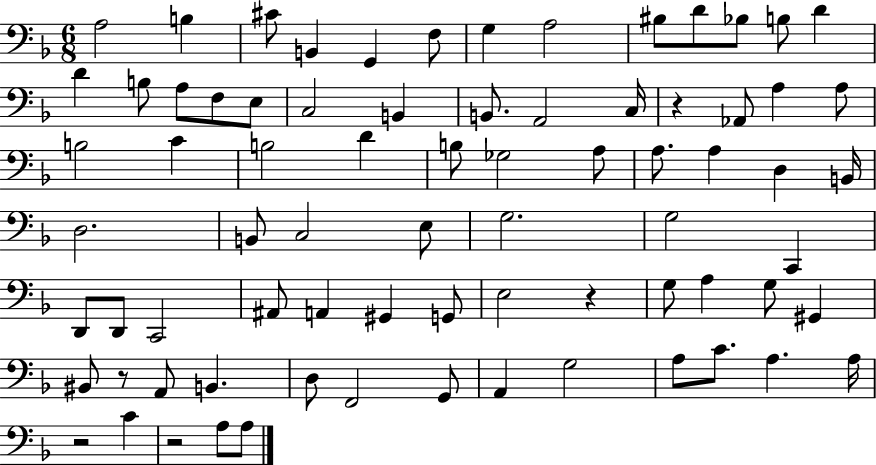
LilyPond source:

{
  \clef bass
  \numericTimeSignature
  \time 6/8
  \key f \major
  a2 b4 | cis'8 b,4 g,4 f8 | g4 a2 | bis8 d'8 bes8 b8 d'4 | \break d'4 b8 a8 f8 e8 | c2 b,4 | b,8. a,2 c16 | r4 aes,8 a4 a8 | \break b2 c'4 | b2 d'4 | b8 ges2 a8 | a8. a4 d4 b,16 | \break d2. | b,8 c2 e8 | g2. | g2 c,4 | \break d,8 d,8 c,2 | ais,8 a,4 gis,4 g,8 | e2 r4 | g8 a4 g8 gis,4 | \break bis,8 r8 a,8 b,4. | d8 f,2 g,8 | a,4 g2 | a8 c'8. a4. a16 | \break r2 c'4 | r2 a8 a8 | \bar "|."
}